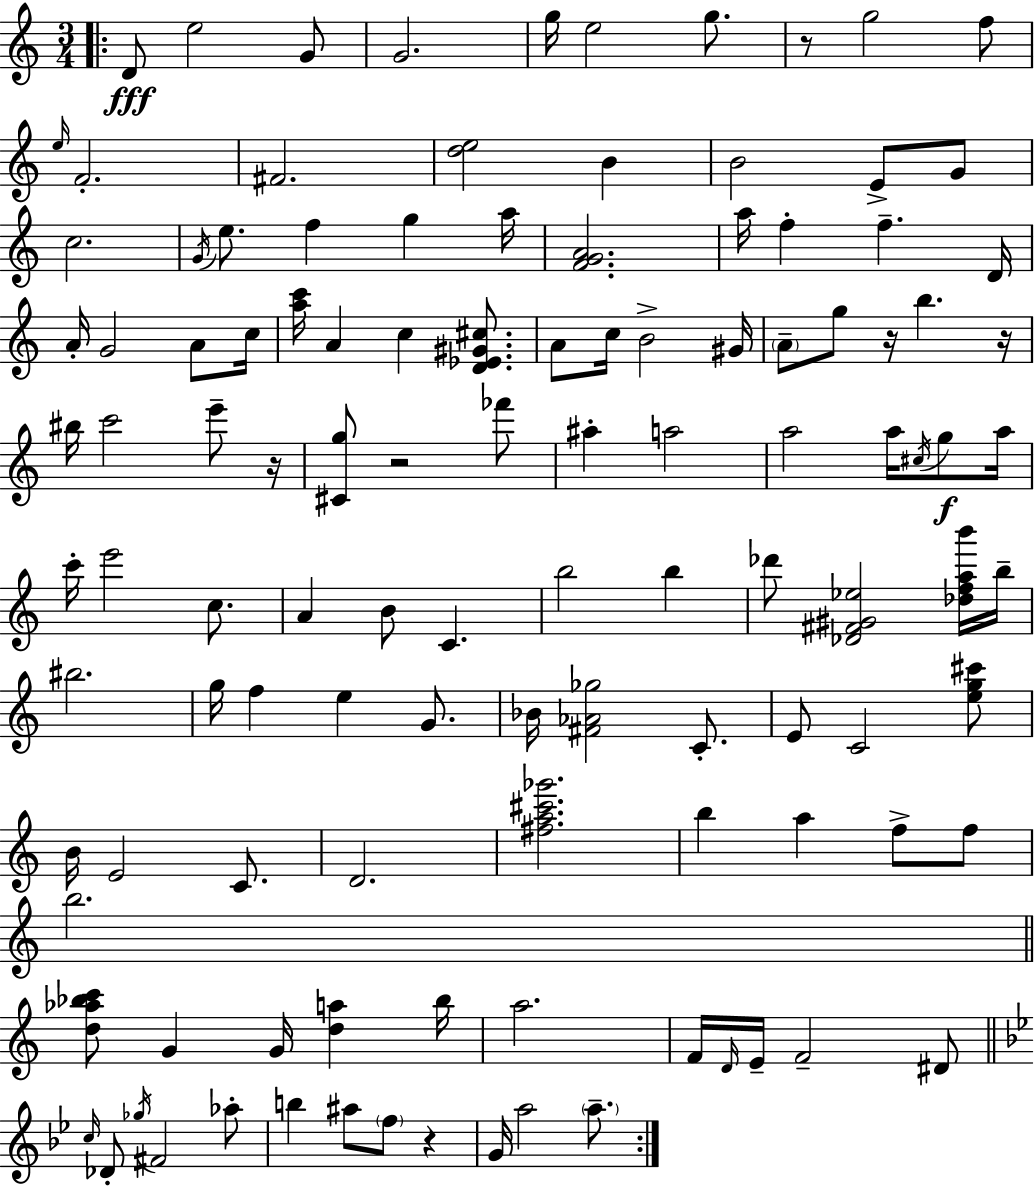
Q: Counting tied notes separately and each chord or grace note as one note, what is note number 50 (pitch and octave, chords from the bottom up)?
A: A5